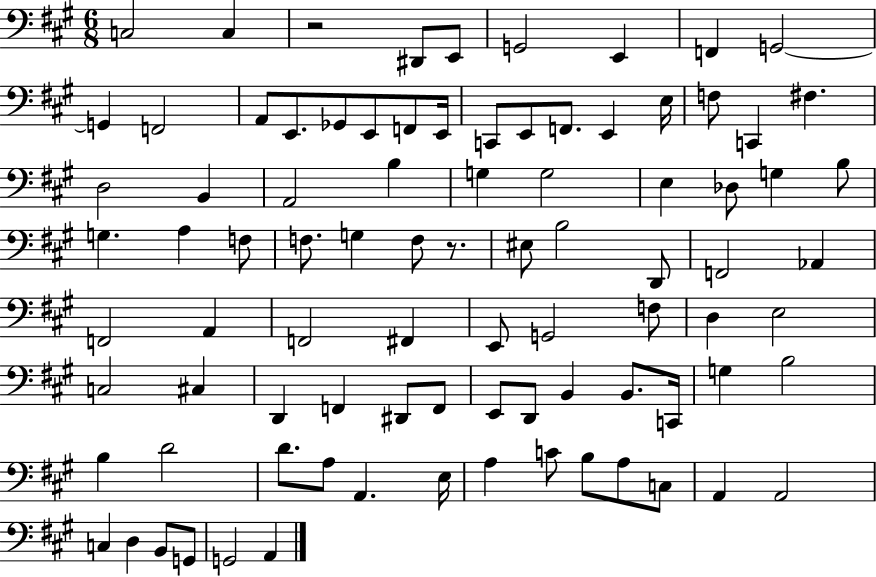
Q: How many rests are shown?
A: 2